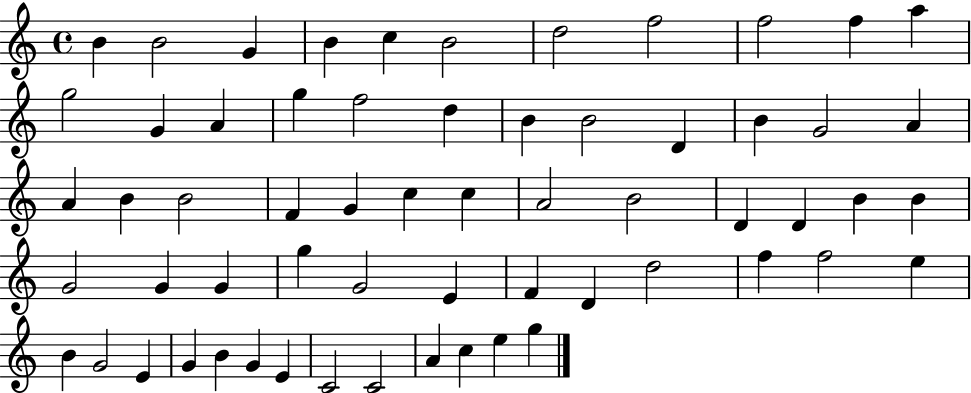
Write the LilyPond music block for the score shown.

{
  \clef treble
  \time 4/4
  \defaultTimeSignature
  \key c \major
  b'4 b'2 g'4 | b'4 c''4 b'2 | d''2 f''2 | f''2 f''4 a''4 | \break g''2 g'4 a'4 | g''4 f''2 d''4 | b'4 b'2 d'4 | b'4 g'2 a'4 | \break a'4 b'4 b'2 | f'4 g'4 c''4 c''4 | a'2 b'2 | d'4 d'4 b'4 b'4 | \break g'2 g'4 g'4 | g''4 g'2 e'4 | f'4 d'4 d''2 | f''4 f''2 e''4 | \break b'4 g'2 e'4 | g'4 b'4 g'4 e'4 | c'2 c'2 | a'4 c''4 e''4 g''4 | \break \bar "|."
}